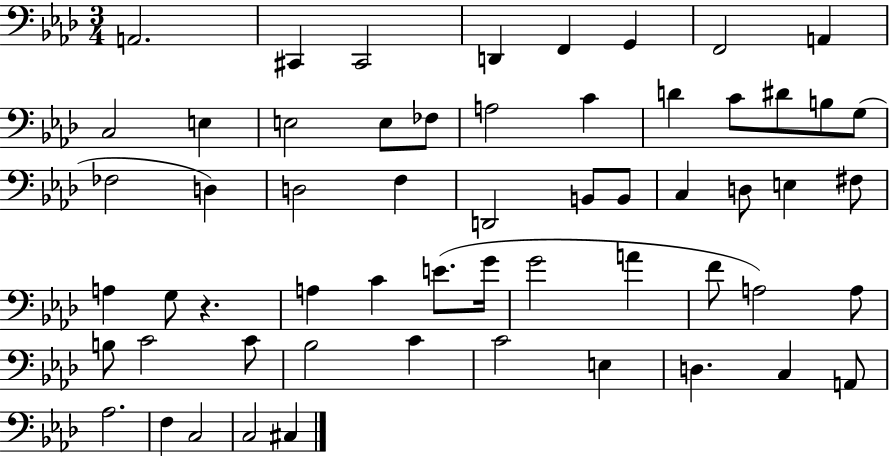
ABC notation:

X:1
T:
M:3/4
L:1/8
K:Ab clef=bass
=A,,6 | ^C,,2 ^C,,4 | =D,,2 F,,2 G,,2 | F,,4 =A,,2 |
C,4 =E,2 | =E,4 =E, _F, | =A,4 C2 | =D2 C ^D =B, (G, |
_F,4 =D,2) | =D,4 F,2 | =D,,4 =B,, =B,, | C,2 =D, =E,2 ^F, |
=A,2 G, z3 | =A,2 C2 (=E3/2 G/2 | G4 =A2 | F =A,4) =A, |
=B, C4 C | B,4 C2 | C4 =E,2 | =D,3 C,2 =A,, |
A,6 | F,2 C,4 | C,4 ^C,2 |]